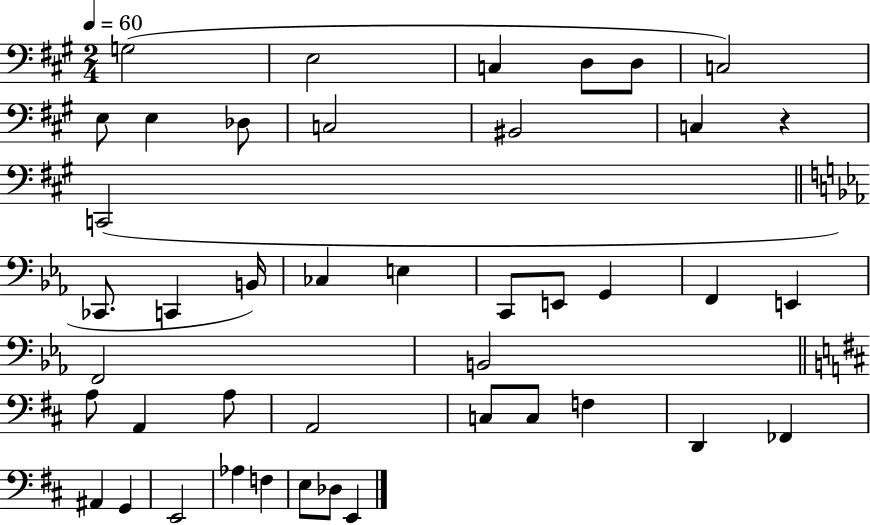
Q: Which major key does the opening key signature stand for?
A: A major